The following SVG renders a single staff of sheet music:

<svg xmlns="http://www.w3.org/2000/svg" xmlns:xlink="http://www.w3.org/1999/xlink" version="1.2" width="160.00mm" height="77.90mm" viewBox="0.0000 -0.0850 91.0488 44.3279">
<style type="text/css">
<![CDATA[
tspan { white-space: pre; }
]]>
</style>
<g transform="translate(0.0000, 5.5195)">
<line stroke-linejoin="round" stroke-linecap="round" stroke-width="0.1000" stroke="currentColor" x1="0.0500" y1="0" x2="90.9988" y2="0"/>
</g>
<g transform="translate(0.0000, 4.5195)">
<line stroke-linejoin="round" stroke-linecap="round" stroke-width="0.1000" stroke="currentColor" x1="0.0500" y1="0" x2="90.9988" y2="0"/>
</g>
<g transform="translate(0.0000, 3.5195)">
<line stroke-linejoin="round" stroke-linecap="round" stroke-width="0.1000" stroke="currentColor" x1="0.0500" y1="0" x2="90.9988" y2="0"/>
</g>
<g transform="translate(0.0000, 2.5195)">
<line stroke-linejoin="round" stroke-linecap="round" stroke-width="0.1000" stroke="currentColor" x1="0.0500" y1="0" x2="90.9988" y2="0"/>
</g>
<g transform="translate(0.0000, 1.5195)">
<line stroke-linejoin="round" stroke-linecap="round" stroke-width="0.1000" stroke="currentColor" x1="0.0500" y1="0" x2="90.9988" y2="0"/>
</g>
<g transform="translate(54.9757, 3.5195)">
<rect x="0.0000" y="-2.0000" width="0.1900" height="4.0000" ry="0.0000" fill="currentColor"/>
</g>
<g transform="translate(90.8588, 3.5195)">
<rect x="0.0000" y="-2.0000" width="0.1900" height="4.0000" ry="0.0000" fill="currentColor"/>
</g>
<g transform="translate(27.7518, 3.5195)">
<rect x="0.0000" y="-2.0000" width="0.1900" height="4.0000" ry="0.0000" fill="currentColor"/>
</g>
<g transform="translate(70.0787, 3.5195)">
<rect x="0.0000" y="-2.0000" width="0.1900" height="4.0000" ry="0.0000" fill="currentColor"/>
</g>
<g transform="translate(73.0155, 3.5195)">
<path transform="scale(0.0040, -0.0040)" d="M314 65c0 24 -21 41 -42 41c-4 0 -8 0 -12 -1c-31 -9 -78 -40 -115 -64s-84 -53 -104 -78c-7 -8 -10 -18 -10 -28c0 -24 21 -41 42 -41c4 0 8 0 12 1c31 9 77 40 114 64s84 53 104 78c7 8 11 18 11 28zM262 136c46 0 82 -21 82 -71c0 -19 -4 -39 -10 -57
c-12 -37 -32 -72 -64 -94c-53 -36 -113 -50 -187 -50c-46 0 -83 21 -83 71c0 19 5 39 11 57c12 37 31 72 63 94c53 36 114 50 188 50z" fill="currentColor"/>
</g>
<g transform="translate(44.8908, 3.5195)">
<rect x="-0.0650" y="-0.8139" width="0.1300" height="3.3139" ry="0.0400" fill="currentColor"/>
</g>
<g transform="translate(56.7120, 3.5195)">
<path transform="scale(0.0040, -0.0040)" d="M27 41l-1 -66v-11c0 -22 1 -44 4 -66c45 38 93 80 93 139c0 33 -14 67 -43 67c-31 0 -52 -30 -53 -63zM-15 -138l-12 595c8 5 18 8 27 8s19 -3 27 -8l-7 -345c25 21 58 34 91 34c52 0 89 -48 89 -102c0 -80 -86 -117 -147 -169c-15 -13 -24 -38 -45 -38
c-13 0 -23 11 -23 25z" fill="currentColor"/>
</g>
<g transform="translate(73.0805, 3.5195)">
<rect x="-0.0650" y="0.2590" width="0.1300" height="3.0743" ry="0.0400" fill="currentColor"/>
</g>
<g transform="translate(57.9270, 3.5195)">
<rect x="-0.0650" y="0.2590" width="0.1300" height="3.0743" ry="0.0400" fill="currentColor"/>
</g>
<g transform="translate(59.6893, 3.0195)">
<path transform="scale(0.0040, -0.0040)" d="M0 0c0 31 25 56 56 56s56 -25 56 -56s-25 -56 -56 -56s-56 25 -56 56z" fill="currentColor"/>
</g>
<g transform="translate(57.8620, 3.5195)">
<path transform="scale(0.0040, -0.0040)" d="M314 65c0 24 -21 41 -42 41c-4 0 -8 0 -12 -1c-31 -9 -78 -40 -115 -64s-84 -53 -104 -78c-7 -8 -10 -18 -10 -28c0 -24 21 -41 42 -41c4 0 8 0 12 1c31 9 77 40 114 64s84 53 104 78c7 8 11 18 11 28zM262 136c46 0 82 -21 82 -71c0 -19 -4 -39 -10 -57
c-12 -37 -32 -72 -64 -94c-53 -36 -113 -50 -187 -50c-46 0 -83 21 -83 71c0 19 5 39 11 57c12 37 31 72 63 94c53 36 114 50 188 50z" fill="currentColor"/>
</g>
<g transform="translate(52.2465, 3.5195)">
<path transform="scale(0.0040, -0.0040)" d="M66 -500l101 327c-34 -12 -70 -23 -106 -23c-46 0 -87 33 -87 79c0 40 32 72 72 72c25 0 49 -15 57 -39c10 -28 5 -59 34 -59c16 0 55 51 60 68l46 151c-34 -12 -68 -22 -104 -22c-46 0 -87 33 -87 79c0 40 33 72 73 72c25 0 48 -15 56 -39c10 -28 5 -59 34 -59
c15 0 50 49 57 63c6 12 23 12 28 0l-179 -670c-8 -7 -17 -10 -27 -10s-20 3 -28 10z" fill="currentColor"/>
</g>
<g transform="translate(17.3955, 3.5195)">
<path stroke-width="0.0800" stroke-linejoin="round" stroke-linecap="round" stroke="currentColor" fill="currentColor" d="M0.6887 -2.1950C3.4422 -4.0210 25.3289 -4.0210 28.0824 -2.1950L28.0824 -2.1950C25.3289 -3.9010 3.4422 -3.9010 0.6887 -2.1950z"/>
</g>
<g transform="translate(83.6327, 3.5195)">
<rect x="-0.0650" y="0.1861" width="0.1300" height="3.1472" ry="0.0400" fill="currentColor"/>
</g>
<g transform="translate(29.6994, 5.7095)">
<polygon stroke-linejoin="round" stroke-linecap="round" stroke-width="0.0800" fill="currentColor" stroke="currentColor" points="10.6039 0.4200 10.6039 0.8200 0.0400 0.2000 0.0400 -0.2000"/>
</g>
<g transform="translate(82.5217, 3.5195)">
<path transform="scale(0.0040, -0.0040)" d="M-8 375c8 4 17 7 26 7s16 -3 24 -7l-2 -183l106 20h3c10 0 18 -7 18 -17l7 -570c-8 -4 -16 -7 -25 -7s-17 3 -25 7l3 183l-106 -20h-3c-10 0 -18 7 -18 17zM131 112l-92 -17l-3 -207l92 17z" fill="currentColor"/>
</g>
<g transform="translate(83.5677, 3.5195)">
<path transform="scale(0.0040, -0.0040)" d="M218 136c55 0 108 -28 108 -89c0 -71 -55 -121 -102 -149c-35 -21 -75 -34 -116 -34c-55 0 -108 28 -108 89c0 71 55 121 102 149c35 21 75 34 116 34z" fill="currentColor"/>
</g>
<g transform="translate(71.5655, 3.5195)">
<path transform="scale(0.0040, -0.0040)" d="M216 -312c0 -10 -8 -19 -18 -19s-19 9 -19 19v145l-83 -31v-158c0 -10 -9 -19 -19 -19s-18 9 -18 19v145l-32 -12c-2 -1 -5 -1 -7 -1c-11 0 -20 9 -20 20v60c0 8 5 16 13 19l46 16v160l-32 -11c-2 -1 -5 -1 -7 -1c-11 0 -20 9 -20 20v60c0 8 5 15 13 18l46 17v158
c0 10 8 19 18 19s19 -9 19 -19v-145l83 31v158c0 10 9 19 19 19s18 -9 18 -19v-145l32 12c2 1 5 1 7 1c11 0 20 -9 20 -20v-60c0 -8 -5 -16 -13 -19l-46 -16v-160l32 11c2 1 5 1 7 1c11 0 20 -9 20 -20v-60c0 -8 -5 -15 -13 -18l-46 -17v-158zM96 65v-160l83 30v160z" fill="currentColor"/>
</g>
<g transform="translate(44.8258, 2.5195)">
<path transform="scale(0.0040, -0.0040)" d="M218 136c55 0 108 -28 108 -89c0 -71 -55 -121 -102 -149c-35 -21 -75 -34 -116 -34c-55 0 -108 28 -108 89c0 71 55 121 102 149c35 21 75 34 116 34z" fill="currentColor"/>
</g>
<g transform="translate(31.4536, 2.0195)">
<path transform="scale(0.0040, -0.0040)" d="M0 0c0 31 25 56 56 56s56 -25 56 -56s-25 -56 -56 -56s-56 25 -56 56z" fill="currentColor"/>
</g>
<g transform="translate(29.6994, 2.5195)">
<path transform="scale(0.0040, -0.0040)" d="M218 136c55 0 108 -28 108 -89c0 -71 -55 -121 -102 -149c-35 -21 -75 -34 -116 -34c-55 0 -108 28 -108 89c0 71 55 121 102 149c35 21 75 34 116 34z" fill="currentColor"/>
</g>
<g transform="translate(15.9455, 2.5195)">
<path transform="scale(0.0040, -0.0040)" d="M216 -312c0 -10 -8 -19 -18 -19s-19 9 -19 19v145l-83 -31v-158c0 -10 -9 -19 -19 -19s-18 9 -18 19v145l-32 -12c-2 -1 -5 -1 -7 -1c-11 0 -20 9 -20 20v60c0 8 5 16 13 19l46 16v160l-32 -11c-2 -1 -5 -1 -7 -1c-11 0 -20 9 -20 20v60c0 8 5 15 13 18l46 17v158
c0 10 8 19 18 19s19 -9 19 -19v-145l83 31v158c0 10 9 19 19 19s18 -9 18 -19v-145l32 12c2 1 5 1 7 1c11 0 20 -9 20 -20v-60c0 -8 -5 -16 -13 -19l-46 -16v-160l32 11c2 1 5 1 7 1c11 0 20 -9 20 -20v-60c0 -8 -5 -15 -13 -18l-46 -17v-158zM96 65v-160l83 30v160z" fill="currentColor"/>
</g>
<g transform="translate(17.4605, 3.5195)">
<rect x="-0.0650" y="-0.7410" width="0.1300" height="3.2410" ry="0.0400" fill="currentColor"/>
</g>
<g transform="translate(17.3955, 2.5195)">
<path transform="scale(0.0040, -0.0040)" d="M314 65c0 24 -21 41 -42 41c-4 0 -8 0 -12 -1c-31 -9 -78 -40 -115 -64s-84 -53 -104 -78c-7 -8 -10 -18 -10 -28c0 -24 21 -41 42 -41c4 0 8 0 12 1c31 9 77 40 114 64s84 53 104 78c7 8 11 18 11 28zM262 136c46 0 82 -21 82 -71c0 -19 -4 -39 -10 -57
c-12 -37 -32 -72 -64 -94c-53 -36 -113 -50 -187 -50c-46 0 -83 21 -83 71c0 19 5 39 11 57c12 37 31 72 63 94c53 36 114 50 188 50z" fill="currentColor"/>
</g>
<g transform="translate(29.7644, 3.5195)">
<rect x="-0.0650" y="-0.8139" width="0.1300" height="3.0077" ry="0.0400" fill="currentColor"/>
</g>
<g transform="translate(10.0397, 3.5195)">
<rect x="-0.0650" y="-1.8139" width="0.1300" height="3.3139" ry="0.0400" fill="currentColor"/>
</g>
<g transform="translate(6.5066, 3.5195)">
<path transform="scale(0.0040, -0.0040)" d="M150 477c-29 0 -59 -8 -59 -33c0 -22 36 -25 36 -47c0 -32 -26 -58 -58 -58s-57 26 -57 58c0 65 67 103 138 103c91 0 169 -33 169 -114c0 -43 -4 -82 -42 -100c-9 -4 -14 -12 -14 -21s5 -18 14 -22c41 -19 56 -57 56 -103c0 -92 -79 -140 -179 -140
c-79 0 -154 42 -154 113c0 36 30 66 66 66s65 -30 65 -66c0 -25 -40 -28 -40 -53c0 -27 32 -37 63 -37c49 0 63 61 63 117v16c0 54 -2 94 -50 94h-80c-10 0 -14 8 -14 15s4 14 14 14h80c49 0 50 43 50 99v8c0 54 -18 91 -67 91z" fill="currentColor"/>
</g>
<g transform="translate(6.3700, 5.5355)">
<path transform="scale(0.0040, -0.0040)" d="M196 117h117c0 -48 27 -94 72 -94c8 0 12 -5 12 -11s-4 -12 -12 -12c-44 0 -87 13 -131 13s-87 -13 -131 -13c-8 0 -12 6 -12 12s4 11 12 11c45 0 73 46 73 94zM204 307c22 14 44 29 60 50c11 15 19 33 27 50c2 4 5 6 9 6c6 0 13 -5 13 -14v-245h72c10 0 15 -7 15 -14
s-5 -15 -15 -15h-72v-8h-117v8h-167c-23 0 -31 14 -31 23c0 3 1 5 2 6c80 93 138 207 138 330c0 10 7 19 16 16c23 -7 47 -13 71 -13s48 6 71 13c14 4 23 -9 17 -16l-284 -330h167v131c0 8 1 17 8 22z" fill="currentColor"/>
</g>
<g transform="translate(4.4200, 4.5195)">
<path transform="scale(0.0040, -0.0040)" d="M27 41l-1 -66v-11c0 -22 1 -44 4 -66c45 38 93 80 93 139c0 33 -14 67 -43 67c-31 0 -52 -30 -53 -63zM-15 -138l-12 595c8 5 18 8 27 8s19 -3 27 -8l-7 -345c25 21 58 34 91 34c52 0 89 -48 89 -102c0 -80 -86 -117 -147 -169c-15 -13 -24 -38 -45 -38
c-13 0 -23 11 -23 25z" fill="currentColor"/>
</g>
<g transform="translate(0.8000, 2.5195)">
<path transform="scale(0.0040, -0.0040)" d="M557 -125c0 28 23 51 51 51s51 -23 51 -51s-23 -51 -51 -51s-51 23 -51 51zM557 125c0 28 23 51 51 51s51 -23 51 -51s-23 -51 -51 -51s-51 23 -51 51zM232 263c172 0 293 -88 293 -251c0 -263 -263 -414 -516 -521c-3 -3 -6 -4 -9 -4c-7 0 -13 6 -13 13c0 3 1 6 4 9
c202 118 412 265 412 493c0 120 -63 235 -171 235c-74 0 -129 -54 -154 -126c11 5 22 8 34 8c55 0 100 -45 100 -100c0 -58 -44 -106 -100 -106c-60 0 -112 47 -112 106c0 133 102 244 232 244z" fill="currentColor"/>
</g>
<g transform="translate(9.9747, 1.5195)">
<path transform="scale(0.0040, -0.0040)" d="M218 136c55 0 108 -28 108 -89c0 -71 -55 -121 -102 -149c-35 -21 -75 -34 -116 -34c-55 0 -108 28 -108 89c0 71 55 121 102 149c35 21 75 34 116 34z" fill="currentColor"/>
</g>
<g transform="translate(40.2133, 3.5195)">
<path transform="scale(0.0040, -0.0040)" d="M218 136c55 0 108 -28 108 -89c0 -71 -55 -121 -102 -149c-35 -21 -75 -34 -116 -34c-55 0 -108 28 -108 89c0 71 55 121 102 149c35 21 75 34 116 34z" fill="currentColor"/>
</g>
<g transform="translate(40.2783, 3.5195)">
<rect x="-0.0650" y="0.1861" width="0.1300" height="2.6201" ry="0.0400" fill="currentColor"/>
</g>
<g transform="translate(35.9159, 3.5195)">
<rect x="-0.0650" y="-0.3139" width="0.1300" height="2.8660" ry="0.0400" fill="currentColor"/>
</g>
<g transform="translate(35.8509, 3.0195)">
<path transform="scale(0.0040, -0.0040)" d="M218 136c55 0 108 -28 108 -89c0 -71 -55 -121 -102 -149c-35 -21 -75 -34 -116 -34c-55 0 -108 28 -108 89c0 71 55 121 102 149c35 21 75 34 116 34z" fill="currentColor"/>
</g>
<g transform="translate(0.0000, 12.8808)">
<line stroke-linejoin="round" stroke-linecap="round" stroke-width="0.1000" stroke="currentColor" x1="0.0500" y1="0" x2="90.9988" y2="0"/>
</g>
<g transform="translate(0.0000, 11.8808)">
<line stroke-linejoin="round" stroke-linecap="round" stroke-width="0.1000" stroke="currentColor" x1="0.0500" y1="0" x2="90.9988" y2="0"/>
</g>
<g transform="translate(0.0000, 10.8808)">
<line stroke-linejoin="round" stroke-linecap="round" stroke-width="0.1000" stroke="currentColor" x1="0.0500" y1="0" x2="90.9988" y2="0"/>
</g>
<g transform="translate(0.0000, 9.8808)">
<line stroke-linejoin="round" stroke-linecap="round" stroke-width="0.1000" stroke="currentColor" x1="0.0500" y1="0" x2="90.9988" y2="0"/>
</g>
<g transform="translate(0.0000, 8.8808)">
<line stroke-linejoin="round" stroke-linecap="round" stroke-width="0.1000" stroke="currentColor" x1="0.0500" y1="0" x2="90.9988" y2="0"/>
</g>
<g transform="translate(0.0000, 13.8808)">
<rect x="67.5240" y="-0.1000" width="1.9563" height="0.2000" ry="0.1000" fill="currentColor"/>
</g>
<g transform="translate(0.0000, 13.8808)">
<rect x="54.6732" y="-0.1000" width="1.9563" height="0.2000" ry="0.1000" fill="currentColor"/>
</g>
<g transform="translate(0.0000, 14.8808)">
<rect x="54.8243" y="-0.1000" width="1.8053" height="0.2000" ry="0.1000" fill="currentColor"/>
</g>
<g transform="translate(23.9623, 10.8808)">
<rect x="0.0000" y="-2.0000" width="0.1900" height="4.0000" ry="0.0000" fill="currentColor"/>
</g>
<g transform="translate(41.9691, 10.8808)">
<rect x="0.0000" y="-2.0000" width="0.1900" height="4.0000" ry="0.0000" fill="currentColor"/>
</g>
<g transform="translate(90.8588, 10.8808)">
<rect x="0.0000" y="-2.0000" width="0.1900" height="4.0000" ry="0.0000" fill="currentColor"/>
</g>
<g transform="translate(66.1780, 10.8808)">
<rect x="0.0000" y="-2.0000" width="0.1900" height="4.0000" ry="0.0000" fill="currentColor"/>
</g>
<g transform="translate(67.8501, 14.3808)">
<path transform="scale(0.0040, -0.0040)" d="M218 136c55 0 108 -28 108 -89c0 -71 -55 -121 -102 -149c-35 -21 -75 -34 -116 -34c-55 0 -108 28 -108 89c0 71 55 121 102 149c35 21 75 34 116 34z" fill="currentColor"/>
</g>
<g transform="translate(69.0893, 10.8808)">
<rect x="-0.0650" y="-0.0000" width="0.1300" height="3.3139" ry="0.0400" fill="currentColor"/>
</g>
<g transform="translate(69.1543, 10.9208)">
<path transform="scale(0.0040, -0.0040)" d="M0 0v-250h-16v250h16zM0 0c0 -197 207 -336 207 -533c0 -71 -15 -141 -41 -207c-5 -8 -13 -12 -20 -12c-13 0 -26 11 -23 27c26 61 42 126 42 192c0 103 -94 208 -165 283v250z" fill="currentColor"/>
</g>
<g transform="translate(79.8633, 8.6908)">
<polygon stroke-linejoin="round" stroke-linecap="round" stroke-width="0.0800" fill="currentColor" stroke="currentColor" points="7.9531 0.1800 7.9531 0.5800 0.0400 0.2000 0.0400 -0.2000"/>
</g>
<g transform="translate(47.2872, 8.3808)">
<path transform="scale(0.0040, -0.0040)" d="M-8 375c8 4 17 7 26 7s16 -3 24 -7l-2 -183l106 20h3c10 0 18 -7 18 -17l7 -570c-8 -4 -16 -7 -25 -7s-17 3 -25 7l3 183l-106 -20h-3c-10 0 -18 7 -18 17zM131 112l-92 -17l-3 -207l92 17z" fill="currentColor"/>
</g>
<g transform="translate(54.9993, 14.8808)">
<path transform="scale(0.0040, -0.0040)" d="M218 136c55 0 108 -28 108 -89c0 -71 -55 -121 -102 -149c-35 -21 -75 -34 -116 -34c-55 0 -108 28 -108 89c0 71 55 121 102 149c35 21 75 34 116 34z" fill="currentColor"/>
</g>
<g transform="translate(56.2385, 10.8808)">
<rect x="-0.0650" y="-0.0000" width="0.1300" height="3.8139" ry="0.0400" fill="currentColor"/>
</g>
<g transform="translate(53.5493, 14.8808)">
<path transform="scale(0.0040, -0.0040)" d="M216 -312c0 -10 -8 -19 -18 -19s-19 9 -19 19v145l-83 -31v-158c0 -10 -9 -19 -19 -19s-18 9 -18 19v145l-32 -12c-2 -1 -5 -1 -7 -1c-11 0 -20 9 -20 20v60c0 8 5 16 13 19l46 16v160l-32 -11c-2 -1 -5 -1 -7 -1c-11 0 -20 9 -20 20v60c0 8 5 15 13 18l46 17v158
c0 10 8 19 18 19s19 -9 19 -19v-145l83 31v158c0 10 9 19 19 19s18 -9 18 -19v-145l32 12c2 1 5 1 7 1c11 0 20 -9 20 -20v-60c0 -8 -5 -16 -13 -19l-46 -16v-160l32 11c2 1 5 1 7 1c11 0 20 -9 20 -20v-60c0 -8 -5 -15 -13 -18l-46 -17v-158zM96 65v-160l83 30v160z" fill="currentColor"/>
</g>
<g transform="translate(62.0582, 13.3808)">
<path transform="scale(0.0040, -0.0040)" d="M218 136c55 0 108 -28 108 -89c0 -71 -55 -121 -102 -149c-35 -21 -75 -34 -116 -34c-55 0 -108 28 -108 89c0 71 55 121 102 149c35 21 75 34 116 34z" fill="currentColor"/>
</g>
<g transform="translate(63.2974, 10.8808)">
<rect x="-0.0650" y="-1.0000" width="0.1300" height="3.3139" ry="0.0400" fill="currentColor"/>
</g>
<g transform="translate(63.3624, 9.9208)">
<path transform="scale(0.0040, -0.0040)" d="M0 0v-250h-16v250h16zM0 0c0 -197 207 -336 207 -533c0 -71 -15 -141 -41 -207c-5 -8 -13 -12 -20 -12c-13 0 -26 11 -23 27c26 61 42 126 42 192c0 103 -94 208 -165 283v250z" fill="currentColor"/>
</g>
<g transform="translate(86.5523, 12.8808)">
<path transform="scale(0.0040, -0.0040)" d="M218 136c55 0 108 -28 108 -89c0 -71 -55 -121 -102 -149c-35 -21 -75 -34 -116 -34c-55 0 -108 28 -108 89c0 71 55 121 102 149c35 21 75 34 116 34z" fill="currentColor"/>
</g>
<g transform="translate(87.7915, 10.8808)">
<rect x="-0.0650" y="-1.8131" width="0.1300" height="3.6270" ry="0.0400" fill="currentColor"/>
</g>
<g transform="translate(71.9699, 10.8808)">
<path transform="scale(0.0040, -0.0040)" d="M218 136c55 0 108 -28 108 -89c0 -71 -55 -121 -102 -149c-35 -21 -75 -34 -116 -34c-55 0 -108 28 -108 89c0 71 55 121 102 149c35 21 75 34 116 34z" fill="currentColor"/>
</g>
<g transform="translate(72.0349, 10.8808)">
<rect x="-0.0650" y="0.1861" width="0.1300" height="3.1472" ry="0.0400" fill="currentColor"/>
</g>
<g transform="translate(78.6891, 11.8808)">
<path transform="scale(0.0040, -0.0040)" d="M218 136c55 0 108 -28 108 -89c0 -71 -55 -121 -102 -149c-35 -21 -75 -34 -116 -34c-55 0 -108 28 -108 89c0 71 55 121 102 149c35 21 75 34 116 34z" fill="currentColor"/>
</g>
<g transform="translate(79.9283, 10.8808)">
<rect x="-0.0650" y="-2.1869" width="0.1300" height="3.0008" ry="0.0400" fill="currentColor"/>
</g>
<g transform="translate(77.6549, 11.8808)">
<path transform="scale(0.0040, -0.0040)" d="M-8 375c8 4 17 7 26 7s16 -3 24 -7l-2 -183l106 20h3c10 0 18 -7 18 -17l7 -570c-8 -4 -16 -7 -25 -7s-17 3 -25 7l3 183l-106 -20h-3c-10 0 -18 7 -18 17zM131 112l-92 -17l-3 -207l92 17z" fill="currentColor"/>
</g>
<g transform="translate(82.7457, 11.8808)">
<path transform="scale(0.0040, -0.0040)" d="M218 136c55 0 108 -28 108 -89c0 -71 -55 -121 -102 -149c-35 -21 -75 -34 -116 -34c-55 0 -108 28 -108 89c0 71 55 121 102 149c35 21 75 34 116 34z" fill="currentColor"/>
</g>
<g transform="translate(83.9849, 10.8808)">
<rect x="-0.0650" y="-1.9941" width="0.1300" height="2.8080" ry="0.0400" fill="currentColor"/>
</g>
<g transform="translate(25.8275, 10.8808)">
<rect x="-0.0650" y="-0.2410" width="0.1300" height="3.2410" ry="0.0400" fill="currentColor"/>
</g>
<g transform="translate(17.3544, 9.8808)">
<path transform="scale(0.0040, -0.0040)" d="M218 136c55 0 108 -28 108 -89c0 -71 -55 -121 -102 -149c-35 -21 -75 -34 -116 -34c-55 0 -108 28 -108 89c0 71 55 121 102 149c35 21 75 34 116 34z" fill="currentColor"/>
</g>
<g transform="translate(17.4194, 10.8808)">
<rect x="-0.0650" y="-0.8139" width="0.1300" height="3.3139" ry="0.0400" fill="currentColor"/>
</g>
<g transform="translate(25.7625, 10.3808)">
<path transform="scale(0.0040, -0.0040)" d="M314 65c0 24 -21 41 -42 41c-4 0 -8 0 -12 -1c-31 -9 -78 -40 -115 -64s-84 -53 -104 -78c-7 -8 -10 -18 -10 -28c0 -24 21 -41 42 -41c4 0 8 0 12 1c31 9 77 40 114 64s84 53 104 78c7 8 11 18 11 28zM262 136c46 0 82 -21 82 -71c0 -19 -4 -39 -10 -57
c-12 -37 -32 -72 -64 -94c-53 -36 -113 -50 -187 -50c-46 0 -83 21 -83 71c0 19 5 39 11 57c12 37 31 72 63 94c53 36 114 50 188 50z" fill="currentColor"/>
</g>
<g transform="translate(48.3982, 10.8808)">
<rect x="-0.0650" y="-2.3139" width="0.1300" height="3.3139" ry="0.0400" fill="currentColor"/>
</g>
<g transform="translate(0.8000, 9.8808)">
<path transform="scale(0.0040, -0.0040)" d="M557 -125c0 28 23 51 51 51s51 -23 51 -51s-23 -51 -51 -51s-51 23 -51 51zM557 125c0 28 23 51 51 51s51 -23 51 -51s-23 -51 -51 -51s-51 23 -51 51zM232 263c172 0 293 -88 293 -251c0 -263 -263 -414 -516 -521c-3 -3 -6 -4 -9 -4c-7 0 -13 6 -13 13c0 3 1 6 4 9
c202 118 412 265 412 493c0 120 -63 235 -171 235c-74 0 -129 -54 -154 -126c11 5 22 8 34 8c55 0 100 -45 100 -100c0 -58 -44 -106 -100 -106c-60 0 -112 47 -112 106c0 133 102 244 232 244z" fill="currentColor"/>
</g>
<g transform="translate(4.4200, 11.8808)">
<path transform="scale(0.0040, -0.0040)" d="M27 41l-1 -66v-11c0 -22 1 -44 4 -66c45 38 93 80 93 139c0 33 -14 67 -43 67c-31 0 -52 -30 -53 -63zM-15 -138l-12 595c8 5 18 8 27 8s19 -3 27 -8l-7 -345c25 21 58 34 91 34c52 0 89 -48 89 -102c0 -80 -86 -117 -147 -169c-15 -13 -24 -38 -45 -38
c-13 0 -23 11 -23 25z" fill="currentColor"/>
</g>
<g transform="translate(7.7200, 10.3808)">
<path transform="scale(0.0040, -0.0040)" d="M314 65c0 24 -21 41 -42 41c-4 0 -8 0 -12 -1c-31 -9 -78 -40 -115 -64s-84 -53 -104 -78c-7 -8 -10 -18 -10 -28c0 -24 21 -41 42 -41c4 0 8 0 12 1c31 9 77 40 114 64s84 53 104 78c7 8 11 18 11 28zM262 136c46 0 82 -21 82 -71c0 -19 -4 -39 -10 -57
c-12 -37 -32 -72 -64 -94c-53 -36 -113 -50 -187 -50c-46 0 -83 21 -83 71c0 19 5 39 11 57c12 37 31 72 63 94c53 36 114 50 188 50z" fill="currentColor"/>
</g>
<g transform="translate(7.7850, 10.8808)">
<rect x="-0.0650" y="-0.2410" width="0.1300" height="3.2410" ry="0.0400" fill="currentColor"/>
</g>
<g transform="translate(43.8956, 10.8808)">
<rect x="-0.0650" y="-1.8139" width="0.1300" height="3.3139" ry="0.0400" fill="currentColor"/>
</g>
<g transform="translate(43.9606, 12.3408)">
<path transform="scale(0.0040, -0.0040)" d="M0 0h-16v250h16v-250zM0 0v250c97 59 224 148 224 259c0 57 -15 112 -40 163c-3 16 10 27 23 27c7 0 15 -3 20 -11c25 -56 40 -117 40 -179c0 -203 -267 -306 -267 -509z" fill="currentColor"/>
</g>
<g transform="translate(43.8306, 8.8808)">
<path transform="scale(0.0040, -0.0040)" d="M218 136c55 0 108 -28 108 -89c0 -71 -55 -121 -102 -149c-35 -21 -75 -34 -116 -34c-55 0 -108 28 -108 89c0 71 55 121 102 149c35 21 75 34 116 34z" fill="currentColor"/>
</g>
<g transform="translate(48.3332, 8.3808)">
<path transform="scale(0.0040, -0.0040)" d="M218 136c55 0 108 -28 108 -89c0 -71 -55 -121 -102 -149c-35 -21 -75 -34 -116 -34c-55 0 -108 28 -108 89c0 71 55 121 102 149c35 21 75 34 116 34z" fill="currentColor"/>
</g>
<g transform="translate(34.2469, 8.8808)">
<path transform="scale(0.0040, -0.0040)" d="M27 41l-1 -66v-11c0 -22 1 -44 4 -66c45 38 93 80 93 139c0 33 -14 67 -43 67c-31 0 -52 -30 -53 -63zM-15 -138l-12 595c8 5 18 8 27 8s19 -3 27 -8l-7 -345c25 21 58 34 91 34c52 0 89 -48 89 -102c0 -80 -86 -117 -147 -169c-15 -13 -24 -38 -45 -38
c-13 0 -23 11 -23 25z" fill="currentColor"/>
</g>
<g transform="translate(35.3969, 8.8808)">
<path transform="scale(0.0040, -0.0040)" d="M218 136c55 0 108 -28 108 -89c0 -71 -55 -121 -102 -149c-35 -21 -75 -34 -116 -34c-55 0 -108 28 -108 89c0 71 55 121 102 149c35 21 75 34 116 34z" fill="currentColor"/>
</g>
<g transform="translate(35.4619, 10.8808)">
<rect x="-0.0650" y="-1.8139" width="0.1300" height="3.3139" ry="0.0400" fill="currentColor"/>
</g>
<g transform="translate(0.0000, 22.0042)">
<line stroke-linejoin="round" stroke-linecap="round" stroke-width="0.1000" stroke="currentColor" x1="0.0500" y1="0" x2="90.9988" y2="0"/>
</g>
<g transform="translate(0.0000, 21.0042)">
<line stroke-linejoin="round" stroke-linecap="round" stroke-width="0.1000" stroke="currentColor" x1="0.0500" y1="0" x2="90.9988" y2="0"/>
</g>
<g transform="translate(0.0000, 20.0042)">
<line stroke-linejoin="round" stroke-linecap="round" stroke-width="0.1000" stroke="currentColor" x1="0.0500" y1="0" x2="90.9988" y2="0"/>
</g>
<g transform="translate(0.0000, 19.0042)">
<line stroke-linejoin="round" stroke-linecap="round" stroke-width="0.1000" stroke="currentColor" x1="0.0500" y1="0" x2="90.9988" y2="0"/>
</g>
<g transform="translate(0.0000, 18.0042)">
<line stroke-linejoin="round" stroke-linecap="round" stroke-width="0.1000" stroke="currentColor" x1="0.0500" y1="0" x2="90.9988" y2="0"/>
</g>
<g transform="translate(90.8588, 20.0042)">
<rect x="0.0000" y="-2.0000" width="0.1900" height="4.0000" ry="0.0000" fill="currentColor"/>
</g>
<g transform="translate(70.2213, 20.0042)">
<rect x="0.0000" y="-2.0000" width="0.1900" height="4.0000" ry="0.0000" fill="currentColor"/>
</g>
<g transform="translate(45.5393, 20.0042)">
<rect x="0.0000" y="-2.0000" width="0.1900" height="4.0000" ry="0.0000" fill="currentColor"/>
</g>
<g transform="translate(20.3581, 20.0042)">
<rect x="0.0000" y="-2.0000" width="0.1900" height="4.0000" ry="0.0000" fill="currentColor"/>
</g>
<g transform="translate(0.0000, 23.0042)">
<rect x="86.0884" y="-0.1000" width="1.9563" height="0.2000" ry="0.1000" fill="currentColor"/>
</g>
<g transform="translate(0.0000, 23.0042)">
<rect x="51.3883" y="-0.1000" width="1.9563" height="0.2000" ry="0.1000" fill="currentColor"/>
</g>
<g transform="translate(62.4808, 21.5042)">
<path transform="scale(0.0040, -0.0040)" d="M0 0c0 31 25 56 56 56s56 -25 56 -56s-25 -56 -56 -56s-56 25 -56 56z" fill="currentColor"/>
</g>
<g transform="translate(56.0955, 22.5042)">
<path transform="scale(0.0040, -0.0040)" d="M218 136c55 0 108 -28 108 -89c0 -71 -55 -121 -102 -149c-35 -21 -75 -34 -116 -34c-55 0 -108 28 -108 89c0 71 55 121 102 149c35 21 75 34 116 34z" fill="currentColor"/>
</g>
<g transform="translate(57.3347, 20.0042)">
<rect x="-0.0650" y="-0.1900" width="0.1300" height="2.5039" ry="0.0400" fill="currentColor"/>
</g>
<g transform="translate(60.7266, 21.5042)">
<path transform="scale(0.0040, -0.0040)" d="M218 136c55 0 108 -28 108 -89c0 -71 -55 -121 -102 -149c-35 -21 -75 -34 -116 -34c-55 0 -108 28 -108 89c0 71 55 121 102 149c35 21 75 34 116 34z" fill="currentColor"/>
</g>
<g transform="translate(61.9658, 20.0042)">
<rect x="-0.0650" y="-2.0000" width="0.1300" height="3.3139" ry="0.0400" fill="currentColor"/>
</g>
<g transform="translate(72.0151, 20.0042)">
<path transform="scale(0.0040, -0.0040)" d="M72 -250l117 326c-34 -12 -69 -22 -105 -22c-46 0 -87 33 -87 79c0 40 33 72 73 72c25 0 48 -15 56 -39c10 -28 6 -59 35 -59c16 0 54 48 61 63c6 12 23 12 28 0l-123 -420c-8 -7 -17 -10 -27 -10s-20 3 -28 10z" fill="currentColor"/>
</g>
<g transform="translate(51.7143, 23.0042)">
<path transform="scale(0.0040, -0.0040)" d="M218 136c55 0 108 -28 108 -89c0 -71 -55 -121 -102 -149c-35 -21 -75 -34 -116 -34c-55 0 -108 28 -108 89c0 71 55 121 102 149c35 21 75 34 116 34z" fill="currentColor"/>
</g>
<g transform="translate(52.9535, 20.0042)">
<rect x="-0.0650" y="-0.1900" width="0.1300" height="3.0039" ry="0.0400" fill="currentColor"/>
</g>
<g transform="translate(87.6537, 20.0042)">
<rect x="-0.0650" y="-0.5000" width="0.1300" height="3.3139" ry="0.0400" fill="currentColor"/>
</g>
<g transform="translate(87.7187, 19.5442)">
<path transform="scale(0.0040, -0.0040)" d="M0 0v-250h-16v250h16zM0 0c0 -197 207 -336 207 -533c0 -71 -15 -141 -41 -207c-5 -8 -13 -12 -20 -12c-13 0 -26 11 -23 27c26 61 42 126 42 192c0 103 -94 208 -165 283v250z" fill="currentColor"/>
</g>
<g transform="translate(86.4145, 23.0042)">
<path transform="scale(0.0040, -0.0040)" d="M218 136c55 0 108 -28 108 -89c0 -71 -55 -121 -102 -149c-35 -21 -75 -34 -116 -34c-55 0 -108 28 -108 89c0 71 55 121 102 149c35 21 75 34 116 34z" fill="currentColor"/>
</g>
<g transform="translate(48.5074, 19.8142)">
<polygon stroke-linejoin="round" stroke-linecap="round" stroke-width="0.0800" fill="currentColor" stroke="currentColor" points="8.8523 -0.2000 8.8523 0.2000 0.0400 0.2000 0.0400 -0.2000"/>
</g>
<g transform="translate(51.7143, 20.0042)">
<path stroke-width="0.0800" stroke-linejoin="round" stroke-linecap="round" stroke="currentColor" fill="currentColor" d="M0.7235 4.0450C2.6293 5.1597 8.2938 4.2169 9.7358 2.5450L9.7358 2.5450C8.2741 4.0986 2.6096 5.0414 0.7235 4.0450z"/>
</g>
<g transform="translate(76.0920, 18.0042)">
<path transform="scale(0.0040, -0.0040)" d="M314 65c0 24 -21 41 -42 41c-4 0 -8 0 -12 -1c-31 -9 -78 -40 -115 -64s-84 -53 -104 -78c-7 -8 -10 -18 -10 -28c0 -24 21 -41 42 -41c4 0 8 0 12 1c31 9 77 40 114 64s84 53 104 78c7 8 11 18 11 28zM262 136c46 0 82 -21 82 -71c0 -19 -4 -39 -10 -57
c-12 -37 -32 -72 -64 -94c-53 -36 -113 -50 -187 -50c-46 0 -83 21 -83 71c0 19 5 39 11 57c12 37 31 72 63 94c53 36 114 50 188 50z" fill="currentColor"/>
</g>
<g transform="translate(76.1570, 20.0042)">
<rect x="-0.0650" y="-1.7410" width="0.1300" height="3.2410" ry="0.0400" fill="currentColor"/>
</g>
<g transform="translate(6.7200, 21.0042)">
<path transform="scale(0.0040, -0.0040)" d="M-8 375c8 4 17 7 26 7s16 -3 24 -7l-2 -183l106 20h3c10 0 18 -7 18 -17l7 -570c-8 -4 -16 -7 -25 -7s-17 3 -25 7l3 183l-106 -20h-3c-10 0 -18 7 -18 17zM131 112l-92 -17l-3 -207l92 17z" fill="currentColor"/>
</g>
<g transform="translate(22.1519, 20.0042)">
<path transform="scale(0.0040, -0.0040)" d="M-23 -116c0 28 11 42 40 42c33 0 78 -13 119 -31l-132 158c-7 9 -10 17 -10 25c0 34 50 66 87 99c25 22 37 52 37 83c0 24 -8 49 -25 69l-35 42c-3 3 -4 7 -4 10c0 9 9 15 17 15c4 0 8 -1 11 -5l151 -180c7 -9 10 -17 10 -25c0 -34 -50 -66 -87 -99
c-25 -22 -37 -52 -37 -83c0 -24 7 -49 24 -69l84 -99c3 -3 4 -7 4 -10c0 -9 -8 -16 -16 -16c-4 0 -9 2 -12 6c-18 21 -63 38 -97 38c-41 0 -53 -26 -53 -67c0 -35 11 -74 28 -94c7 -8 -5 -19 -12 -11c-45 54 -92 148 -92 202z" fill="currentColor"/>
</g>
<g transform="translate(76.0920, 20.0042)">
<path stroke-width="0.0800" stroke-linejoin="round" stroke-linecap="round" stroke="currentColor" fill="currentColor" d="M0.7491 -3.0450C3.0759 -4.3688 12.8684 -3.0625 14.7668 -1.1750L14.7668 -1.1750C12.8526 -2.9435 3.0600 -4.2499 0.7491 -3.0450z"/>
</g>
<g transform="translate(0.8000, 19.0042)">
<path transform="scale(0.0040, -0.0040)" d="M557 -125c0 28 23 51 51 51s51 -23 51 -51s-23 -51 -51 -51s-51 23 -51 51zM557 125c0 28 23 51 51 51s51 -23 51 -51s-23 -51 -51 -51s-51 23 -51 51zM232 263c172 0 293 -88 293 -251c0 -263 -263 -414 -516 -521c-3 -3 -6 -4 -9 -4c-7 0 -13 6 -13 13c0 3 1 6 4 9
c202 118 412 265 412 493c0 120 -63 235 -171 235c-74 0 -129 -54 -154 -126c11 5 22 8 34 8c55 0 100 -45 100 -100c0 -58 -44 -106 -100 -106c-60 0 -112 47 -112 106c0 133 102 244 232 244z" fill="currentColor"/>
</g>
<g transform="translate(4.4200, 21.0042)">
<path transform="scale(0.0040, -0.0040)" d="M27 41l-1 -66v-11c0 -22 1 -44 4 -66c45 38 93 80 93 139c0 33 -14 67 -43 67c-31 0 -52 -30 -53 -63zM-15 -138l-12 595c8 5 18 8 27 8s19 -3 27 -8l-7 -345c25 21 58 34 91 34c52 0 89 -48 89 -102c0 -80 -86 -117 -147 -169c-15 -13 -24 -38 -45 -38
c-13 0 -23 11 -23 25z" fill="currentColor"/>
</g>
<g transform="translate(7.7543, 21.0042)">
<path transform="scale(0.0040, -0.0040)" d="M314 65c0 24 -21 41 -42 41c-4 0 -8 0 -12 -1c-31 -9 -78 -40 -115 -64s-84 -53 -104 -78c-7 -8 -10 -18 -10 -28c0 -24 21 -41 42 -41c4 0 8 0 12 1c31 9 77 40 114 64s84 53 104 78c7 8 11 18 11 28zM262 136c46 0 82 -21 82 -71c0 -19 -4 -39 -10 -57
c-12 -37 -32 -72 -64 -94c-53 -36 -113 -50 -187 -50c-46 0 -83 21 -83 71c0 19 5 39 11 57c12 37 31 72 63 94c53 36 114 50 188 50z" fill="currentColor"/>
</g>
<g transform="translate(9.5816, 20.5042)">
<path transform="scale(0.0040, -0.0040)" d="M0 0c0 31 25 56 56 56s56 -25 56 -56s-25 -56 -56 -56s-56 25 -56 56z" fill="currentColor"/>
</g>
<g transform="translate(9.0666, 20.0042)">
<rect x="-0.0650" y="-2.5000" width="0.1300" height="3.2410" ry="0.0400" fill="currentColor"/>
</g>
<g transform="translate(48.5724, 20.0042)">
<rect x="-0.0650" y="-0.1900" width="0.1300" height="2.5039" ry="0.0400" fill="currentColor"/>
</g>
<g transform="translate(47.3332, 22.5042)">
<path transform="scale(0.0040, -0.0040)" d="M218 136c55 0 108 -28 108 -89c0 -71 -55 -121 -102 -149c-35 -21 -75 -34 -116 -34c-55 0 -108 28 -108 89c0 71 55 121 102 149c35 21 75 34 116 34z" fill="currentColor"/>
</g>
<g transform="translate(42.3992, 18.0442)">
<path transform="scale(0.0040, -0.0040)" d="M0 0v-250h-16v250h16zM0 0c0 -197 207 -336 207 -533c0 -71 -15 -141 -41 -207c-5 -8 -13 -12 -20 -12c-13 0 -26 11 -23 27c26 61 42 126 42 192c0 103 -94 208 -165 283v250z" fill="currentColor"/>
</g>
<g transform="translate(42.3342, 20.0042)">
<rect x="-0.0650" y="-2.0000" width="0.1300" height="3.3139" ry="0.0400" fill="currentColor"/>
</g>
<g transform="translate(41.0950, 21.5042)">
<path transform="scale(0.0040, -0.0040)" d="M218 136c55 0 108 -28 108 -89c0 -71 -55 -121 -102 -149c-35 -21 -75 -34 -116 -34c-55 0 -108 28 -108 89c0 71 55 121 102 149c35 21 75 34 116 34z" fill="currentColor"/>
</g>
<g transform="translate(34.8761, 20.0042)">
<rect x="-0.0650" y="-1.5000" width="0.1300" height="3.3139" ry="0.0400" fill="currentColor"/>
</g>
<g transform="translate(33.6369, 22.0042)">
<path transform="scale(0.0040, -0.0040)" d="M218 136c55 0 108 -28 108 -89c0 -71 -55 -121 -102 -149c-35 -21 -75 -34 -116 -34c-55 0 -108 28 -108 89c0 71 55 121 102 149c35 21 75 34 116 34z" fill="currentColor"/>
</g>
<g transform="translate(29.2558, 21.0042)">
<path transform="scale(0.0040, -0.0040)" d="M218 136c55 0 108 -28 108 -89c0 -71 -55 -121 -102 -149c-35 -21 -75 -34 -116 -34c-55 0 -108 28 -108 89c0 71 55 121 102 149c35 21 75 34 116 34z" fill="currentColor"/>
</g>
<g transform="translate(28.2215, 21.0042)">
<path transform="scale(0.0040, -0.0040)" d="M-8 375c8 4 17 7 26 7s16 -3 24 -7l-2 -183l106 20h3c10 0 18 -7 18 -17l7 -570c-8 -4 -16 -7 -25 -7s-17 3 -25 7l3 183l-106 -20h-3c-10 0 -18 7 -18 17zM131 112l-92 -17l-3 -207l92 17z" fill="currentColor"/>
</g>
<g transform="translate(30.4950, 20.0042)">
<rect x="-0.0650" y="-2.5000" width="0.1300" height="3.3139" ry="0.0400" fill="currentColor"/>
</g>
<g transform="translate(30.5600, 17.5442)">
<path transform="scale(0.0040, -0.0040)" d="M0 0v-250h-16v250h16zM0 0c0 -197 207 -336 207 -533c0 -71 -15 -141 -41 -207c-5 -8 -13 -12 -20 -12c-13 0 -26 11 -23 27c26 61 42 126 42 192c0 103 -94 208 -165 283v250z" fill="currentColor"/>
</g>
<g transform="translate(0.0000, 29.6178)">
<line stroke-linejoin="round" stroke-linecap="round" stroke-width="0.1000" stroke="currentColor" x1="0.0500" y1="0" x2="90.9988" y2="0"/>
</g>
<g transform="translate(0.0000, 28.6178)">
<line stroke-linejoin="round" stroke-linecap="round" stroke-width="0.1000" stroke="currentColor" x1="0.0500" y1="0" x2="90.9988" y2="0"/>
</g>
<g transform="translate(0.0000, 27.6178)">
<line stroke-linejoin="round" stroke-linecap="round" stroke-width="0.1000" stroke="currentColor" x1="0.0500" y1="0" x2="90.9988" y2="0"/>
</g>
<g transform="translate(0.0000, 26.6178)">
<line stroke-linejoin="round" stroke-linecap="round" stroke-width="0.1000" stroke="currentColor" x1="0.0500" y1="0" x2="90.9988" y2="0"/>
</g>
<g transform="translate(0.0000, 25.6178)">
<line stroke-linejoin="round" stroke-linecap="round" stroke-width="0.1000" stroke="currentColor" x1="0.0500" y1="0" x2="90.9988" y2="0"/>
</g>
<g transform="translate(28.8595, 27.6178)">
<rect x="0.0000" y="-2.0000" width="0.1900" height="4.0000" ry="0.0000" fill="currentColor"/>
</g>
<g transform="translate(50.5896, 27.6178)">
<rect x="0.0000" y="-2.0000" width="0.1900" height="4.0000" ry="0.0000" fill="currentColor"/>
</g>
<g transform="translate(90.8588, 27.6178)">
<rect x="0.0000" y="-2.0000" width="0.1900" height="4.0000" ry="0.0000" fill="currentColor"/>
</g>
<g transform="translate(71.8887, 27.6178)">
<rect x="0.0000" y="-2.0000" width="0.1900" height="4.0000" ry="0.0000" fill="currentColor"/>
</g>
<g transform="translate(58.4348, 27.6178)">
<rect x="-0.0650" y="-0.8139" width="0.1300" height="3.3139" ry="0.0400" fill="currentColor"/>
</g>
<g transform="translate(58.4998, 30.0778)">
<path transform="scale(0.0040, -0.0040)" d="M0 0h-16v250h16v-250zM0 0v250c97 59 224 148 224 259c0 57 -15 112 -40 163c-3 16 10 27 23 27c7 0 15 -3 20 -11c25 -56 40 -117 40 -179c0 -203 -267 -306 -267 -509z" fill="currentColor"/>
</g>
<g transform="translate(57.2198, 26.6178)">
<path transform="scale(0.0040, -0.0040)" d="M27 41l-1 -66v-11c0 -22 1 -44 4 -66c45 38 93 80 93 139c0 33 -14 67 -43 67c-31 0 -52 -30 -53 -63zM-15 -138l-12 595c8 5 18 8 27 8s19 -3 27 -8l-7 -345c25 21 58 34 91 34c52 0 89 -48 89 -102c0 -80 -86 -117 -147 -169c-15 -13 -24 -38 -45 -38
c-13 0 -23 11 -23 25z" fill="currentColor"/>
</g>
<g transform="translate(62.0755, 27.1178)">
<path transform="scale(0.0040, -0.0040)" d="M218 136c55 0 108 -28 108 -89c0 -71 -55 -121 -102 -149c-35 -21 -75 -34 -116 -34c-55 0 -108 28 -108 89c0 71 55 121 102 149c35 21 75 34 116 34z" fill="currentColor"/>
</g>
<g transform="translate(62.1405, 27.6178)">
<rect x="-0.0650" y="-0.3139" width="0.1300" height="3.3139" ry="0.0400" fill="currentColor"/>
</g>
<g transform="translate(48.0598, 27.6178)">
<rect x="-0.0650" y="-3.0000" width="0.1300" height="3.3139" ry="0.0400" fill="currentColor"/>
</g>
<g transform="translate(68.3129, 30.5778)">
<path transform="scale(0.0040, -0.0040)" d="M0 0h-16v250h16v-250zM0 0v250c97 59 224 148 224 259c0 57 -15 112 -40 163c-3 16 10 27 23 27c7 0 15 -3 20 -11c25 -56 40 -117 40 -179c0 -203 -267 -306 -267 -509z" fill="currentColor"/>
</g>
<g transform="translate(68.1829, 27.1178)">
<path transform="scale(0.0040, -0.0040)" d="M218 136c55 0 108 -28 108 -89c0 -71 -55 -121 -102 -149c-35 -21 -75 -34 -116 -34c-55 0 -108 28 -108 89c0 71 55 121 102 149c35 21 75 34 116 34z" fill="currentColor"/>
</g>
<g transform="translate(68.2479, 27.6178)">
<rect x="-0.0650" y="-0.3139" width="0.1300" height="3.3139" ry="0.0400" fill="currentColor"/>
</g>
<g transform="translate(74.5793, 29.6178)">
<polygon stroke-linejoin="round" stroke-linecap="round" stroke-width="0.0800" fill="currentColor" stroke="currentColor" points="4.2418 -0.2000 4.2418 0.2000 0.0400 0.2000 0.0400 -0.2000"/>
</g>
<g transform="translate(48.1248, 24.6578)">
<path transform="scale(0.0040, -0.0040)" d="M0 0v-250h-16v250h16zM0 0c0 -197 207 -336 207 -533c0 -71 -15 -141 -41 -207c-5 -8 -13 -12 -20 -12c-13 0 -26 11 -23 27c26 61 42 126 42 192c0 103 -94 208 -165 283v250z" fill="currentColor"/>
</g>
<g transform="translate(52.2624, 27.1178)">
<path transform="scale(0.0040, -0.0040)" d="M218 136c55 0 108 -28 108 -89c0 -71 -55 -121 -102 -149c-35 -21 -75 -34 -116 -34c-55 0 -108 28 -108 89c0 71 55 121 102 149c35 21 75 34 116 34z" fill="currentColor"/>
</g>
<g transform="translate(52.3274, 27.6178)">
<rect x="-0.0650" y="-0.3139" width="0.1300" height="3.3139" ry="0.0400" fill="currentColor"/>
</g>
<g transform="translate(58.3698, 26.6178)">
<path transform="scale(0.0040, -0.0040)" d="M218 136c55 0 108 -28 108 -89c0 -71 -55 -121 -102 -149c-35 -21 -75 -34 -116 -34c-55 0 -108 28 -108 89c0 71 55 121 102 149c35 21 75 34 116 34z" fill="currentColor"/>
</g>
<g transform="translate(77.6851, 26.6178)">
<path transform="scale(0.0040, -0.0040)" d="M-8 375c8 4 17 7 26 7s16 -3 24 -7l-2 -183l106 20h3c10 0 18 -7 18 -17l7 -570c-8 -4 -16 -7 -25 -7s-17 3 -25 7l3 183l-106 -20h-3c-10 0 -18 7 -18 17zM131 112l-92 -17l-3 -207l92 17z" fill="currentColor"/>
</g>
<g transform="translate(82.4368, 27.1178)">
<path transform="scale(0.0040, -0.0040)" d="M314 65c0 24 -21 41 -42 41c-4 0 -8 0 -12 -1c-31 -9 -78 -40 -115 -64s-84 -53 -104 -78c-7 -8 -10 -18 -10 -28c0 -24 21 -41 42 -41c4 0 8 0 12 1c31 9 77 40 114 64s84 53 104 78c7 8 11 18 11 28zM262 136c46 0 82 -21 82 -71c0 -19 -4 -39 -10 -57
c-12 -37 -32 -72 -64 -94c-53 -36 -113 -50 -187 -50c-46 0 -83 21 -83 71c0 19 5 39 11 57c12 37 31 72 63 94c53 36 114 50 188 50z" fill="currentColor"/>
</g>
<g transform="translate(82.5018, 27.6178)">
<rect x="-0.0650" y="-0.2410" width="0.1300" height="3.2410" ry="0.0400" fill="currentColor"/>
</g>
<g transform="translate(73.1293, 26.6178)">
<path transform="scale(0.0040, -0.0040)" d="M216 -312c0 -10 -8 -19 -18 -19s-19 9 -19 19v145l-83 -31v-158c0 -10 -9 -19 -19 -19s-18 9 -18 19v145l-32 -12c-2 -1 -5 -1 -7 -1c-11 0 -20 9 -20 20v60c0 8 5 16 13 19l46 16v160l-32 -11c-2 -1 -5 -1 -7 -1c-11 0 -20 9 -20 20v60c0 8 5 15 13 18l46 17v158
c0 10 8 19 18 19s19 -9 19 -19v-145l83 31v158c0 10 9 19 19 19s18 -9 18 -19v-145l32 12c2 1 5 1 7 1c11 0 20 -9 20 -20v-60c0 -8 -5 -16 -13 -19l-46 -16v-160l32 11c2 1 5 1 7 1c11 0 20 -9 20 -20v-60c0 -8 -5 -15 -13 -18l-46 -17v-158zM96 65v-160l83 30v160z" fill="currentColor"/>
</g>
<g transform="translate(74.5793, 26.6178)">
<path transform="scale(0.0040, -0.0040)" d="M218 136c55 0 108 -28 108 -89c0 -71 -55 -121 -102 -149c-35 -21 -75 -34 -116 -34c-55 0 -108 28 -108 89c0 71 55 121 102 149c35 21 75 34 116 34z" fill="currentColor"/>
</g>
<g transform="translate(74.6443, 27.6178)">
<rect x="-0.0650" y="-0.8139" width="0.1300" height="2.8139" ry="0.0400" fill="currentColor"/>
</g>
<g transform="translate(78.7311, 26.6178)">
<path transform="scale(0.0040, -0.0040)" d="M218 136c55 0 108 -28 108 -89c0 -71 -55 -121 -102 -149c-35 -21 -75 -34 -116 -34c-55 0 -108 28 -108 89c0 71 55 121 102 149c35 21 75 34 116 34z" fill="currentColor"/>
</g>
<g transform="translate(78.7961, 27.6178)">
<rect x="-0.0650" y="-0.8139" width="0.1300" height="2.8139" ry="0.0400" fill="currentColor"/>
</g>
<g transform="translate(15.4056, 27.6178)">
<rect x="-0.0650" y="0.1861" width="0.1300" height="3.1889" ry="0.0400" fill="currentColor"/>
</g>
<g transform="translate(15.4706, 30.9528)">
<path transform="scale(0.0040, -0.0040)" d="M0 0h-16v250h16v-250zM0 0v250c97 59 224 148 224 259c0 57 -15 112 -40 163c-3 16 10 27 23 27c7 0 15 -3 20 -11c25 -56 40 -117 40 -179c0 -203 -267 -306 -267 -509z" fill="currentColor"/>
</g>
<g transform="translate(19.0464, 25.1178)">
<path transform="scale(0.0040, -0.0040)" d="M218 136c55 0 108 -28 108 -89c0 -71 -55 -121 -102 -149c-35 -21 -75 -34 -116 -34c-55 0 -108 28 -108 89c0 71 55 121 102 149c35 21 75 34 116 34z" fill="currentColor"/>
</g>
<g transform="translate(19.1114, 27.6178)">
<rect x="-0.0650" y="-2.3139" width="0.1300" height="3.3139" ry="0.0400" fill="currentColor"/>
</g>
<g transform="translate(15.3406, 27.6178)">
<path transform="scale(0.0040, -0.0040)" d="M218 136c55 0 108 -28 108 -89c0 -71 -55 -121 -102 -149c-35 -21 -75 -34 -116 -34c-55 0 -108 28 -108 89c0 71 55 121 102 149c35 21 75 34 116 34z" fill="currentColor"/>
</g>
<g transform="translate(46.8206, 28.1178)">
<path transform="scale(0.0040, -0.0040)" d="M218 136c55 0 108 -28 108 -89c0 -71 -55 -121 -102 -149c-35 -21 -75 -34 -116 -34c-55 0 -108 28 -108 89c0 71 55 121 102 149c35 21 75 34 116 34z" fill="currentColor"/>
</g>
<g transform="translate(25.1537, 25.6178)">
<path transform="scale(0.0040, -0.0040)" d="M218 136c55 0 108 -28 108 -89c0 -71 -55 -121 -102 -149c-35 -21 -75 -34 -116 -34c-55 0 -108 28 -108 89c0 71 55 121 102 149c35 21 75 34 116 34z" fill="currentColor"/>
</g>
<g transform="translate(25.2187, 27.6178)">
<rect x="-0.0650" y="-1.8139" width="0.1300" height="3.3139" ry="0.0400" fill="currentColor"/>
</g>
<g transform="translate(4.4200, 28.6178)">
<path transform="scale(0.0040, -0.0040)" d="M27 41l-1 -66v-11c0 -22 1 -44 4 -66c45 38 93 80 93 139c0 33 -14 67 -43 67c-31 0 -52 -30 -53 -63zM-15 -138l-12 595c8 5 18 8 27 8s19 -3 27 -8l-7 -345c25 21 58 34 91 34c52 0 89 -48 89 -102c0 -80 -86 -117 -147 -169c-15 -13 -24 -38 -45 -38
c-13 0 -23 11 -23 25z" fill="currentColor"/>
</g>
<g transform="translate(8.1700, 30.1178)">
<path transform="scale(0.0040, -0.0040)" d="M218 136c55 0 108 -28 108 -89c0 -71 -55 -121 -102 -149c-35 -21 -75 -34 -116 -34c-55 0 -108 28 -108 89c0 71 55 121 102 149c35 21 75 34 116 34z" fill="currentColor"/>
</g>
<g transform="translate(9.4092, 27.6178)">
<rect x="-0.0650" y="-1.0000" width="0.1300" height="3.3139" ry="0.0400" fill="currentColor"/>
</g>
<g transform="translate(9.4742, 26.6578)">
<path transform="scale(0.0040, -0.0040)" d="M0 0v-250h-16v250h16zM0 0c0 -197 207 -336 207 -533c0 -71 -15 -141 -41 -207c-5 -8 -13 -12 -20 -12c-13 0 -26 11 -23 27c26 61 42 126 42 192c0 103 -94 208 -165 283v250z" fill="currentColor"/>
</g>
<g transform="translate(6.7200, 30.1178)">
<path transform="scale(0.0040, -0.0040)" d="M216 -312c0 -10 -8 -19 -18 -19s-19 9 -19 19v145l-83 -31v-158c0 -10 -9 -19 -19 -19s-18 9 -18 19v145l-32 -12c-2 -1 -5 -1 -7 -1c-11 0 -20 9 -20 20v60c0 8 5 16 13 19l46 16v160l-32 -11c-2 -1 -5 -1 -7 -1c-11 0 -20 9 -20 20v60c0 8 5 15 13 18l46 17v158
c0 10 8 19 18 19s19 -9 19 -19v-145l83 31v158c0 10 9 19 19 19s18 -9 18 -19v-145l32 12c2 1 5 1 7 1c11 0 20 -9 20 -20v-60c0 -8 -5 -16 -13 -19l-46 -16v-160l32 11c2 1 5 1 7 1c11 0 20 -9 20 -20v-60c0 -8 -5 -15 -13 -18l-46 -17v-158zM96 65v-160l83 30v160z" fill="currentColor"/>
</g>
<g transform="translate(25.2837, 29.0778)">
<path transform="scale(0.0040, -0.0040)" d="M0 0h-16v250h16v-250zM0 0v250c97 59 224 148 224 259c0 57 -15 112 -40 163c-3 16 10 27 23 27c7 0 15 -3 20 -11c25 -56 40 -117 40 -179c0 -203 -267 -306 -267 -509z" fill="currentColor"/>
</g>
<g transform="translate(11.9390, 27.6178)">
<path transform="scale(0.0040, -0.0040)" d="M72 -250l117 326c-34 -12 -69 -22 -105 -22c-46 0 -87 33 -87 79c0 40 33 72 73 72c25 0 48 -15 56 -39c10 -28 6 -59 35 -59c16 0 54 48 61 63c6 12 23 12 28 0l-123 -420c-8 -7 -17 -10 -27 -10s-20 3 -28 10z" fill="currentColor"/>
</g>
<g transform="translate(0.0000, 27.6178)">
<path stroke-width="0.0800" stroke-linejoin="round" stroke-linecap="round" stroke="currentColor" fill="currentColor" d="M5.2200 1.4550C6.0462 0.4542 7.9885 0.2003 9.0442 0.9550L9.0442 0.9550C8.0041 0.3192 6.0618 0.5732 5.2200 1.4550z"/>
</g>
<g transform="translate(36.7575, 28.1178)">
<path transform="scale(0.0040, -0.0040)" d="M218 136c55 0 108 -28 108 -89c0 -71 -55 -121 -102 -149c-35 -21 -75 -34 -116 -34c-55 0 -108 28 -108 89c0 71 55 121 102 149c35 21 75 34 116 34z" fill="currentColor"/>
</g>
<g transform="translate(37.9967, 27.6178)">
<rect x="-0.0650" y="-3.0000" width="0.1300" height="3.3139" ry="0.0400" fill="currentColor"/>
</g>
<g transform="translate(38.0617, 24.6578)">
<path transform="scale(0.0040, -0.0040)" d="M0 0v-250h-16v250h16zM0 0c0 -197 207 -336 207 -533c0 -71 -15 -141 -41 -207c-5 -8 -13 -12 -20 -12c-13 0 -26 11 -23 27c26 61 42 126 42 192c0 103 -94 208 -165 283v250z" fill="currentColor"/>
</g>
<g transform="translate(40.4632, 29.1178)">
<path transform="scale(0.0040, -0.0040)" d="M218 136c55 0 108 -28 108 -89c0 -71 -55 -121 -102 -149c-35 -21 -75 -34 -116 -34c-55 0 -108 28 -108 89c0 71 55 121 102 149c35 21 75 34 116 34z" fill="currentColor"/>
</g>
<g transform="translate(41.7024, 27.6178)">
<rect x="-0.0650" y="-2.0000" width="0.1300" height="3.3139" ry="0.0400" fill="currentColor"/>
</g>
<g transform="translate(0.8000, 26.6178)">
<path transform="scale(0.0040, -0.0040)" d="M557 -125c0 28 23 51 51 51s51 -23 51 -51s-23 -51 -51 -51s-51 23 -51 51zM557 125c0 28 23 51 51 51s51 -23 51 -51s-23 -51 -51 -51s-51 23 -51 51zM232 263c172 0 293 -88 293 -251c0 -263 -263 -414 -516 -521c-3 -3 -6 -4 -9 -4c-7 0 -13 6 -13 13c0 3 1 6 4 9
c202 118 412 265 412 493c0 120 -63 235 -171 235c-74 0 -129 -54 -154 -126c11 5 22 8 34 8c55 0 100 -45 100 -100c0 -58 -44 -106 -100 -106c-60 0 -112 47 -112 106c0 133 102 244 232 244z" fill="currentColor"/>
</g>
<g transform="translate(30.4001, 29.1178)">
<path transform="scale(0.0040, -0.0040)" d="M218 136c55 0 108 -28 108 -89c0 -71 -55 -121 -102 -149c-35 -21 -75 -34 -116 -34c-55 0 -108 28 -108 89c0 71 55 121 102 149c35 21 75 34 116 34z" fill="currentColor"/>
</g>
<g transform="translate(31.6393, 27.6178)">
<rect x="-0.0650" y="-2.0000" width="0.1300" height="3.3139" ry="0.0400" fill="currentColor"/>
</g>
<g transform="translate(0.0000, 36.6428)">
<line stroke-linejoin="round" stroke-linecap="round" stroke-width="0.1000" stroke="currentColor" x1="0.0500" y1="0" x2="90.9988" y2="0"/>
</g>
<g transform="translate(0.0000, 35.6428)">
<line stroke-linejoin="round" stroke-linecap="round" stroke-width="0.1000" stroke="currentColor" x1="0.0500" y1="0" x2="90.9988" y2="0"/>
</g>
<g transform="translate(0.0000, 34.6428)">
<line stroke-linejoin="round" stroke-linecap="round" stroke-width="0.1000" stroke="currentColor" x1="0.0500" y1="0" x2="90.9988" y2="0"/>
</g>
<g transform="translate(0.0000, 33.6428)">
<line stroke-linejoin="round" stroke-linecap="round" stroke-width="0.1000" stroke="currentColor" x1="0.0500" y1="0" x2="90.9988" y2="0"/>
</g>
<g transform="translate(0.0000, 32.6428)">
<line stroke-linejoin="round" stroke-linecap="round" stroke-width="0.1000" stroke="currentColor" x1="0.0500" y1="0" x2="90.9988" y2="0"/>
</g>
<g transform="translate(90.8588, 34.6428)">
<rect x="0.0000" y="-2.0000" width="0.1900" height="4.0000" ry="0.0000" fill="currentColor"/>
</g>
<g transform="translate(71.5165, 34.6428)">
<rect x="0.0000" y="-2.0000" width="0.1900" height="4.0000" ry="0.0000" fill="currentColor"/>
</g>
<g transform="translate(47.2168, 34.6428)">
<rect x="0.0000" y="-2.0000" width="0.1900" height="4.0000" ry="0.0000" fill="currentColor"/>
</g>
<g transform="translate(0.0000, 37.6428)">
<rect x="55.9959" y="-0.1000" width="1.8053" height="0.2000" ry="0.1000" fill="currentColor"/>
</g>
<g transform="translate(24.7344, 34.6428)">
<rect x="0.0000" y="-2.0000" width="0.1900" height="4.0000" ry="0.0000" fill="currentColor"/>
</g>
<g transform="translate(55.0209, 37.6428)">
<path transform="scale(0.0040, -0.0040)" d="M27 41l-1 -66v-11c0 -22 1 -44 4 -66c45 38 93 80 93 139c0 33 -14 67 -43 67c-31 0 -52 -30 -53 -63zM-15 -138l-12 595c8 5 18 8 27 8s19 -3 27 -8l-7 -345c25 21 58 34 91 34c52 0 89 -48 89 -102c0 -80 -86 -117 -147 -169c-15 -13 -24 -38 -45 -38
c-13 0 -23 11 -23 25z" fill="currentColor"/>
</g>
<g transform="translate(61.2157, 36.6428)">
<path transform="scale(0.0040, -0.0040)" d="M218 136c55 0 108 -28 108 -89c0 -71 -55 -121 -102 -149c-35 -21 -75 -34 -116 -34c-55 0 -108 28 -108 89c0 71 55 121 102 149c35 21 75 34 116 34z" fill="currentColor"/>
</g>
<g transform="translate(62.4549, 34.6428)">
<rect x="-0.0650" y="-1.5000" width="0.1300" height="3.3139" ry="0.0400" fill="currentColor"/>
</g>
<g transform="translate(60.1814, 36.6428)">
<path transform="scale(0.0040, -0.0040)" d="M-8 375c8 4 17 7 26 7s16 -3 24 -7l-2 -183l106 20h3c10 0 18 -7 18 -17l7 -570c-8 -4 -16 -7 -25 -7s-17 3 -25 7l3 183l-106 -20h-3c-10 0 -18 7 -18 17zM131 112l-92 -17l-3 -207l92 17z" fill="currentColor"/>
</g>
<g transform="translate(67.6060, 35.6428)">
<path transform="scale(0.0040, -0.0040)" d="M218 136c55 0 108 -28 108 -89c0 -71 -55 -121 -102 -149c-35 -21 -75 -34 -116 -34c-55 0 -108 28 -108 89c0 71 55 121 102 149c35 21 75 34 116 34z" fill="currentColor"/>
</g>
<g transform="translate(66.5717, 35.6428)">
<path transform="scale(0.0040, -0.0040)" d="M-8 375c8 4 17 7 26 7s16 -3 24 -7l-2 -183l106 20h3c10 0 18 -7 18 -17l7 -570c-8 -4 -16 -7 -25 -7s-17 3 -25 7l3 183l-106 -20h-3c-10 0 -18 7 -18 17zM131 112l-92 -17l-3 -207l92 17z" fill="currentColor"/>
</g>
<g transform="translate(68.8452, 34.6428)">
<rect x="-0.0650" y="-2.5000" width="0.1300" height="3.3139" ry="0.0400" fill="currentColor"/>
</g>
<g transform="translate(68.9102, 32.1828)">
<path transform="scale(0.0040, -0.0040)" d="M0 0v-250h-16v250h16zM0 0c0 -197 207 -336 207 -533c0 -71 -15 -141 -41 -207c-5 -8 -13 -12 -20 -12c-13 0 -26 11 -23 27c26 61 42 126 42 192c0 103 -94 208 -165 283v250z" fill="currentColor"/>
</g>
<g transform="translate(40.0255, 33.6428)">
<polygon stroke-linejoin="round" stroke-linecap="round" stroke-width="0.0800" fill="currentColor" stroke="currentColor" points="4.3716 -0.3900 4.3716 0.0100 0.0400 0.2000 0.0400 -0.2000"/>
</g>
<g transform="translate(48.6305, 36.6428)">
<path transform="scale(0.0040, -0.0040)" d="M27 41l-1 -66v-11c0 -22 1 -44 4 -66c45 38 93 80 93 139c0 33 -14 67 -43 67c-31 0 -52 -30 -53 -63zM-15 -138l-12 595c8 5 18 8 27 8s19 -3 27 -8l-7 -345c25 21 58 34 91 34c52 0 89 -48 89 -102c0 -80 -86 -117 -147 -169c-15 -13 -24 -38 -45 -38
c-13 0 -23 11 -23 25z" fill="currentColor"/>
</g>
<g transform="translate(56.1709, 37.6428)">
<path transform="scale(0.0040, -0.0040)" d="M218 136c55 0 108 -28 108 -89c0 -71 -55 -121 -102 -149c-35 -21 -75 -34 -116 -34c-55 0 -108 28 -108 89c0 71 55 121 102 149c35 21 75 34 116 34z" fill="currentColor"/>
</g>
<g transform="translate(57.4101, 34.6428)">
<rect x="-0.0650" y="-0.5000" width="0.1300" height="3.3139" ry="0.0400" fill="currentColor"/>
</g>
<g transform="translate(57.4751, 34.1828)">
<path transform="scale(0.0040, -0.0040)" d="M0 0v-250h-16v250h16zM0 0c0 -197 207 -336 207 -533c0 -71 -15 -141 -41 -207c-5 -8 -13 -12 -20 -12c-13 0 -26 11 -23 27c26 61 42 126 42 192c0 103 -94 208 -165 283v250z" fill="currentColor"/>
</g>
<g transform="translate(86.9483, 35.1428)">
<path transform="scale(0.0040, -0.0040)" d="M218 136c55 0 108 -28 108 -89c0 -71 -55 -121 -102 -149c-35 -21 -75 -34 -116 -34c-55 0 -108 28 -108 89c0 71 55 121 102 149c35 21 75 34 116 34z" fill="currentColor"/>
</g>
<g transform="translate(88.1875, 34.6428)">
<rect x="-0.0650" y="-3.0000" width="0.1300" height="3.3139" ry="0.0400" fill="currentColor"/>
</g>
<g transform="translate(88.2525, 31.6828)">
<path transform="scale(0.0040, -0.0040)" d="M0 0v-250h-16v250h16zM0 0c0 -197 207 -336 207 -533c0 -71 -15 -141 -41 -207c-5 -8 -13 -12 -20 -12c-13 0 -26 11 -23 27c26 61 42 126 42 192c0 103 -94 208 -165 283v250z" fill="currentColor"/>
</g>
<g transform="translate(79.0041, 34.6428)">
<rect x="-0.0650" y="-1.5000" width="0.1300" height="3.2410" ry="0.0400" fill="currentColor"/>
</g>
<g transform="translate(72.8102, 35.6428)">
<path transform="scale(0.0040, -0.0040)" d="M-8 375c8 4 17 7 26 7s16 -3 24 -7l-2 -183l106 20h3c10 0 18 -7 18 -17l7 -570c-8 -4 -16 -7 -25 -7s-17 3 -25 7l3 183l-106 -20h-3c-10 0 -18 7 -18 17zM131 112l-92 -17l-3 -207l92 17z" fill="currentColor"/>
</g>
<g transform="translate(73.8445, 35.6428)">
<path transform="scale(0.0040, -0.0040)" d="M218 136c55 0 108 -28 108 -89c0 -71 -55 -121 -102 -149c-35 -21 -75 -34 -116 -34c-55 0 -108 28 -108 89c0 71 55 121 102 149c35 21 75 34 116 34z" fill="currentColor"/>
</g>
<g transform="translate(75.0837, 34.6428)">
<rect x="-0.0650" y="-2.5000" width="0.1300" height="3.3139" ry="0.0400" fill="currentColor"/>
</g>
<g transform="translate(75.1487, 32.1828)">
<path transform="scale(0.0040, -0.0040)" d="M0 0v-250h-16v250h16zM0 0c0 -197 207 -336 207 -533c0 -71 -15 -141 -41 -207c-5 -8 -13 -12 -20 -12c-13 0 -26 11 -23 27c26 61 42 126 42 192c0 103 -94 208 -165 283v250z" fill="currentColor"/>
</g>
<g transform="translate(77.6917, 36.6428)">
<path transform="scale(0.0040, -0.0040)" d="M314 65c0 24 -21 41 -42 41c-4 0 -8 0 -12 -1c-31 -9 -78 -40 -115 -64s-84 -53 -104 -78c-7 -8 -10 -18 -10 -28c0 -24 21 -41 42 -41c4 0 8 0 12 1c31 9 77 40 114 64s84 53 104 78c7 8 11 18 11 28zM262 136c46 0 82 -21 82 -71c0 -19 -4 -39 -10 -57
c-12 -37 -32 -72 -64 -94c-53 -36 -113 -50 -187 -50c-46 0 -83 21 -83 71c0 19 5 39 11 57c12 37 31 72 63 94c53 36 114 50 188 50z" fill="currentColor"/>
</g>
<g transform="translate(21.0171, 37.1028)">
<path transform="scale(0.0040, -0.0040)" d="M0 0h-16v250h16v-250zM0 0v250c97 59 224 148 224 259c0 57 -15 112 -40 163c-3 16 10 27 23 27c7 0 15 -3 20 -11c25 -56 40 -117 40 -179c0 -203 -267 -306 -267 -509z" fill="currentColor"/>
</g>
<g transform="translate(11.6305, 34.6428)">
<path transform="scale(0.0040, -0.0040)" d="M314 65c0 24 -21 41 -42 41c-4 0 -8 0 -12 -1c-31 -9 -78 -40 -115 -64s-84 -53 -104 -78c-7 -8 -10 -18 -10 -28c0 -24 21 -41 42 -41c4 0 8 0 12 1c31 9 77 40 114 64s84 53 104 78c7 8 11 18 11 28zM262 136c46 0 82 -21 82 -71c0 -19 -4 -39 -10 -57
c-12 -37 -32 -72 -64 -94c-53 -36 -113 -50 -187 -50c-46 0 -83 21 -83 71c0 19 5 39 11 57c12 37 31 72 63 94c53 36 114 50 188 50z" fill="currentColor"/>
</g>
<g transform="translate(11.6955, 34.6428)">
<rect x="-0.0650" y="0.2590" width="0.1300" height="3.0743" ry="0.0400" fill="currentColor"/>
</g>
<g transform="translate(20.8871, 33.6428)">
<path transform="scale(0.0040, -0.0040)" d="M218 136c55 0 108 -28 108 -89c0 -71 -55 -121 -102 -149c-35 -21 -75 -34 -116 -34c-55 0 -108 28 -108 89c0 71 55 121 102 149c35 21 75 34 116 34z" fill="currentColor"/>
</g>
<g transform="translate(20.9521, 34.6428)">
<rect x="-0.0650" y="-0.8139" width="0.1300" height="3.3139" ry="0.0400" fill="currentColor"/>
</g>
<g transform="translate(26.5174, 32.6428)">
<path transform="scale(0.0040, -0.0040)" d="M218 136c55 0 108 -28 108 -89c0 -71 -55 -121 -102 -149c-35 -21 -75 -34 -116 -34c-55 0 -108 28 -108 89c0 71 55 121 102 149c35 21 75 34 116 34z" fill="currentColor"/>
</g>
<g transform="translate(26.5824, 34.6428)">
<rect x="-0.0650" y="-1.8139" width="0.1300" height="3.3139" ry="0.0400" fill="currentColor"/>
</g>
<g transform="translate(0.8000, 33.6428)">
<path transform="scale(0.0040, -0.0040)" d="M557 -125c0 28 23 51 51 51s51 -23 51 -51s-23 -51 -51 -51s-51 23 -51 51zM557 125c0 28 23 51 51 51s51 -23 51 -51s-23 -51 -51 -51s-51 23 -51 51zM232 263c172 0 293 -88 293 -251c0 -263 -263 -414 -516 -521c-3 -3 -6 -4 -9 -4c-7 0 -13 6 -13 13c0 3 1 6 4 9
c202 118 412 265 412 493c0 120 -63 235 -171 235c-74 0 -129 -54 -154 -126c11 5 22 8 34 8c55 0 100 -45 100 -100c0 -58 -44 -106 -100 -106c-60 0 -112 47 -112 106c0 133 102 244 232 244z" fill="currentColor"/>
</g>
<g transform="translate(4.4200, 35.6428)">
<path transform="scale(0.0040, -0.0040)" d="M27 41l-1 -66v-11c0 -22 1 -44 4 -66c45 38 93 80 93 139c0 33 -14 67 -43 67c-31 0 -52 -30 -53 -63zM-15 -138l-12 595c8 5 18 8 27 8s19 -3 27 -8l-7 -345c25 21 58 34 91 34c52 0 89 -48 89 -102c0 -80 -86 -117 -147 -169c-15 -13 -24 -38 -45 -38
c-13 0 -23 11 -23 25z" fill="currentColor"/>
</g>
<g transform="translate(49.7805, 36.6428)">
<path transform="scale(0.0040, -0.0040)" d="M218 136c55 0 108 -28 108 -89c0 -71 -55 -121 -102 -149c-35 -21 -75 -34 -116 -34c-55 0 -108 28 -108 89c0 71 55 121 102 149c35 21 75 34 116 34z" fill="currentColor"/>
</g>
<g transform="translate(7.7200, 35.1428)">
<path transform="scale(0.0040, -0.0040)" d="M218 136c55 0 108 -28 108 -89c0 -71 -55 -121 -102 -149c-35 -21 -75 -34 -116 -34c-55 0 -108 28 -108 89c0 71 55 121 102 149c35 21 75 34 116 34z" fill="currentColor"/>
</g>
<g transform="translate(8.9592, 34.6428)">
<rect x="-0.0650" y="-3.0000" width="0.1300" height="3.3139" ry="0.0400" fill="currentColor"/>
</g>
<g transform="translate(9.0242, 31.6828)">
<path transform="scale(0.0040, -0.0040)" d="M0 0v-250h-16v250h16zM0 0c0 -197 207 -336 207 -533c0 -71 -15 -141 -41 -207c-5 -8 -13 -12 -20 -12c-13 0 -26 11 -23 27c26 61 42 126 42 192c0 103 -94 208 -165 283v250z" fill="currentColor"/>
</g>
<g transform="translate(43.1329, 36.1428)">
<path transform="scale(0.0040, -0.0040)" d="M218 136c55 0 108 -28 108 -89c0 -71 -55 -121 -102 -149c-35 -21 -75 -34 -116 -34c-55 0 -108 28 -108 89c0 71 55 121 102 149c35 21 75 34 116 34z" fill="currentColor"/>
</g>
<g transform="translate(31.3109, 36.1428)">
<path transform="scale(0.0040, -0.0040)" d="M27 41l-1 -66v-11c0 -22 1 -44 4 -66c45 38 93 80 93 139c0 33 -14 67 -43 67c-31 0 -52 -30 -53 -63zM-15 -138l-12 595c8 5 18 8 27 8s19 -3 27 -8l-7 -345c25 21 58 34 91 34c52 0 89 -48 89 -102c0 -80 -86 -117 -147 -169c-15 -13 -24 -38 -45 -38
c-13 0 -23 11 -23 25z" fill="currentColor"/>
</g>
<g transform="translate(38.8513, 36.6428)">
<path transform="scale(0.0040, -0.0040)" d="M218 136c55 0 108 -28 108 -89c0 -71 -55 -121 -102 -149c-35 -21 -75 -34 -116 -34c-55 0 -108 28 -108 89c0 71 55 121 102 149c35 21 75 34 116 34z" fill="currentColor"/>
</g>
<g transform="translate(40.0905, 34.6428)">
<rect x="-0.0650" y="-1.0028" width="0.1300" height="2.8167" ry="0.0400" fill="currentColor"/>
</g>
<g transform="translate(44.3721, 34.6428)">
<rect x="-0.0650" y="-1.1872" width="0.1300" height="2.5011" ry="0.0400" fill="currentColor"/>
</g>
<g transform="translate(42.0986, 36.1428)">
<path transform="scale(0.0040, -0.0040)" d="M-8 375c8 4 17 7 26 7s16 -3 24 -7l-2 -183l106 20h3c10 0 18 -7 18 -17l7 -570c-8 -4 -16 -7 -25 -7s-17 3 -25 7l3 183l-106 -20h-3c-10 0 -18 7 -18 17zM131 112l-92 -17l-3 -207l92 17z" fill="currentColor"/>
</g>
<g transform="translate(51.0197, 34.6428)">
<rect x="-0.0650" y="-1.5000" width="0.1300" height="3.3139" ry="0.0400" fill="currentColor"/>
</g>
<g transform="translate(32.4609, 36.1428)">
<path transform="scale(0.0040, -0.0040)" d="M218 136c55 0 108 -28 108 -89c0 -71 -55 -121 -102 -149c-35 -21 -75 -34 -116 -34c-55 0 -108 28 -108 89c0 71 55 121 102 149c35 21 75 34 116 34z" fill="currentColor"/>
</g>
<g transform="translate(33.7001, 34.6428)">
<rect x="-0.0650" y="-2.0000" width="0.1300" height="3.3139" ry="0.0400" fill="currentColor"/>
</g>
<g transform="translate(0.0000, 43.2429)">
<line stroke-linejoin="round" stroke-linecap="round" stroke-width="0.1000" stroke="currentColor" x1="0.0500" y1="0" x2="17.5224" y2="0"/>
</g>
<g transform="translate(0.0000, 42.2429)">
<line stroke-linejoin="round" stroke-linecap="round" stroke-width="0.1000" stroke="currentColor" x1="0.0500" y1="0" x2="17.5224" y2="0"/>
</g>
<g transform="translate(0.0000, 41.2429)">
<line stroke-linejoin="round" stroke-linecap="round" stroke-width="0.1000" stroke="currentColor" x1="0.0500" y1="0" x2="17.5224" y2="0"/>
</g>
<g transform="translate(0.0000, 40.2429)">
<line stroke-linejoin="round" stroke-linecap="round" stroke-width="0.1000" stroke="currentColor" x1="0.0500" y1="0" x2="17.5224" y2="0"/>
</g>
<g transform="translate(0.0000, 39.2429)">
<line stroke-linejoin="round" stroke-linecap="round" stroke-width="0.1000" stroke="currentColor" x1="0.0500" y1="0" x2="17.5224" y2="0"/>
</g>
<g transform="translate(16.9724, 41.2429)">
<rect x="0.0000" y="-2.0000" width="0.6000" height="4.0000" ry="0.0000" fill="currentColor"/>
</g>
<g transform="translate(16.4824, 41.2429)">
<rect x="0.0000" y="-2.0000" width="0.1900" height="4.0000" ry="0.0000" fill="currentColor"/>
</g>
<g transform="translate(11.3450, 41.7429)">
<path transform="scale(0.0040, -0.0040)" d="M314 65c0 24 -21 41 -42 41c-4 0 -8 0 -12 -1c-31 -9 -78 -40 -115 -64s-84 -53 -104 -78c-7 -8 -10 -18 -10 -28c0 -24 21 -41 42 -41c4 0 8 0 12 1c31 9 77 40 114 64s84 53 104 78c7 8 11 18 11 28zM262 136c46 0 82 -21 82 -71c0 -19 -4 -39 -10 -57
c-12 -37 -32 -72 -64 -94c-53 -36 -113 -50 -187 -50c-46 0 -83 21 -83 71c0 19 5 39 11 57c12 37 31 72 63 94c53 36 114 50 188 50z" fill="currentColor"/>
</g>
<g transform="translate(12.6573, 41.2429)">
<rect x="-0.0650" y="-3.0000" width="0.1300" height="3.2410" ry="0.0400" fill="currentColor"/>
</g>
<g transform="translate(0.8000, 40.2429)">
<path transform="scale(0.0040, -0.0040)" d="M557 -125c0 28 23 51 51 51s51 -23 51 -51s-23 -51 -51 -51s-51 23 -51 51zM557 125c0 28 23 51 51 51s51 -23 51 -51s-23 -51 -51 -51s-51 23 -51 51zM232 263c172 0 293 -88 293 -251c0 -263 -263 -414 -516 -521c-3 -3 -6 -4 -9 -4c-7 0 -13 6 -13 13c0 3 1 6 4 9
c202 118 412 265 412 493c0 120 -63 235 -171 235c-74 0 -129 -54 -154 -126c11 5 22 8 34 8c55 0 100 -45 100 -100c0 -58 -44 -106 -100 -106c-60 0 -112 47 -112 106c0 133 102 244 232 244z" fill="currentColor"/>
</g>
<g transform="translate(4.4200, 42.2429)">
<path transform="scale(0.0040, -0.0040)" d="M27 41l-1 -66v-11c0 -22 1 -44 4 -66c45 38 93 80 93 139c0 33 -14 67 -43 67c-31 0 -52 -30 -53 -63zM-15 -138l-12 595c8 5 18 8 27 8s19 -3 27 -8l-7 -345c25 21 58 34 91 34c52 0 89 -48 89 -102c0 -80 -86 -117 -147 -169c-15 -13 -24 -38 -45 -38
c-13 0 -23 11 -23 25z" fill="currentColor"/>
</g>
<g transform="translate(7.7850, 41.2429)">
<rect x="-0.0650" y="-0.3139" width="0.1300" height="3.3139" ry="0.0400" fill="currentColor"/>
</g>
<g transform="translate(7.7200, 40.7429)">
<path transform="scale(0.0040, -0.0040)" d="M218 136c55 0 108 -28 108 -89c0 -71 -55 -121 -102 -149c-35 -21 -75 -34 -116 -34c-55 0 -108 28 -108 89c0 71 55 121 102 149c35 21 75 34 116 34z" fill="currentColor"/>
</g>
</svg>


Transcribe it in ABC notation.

X:1
T:
M:3/4
L:1/8
K:F clef=bass
A,2 (^F,4 | F,3/2 E, D, F,2) z/2 | _D,6 | ^D,4 =D,2 |
E,4 F,2 | E,4 _A,2 | A, =B,2 ^C,,2 F,, | D,, D,2 =B,, =B,, G,, |
=B,,6 | z2 =B,, G,,2 A,, | F,, (E,, F,, A,,3) | z (A,4 E,, |
^F,,) z D, B,2 A, | A,,2 C, A,,2 C, | E,2 _F, E,2 E, | ^F, =F, E,4 |
C, D,4 F, | A,2 _A,,2 G,, =A,, | _G,,2 _E,, =G,,2 =B,, | =B,, G,,4 C, |
E,2 C,4 |]